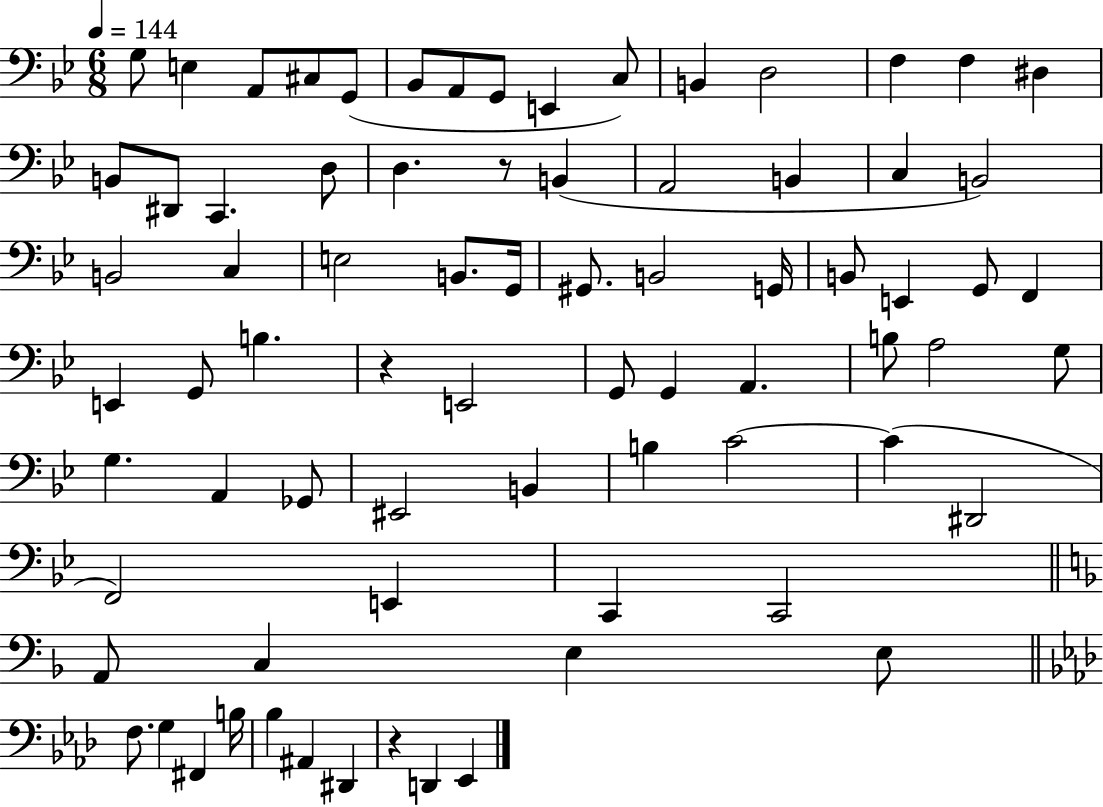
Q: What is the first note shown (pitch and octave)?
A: G3